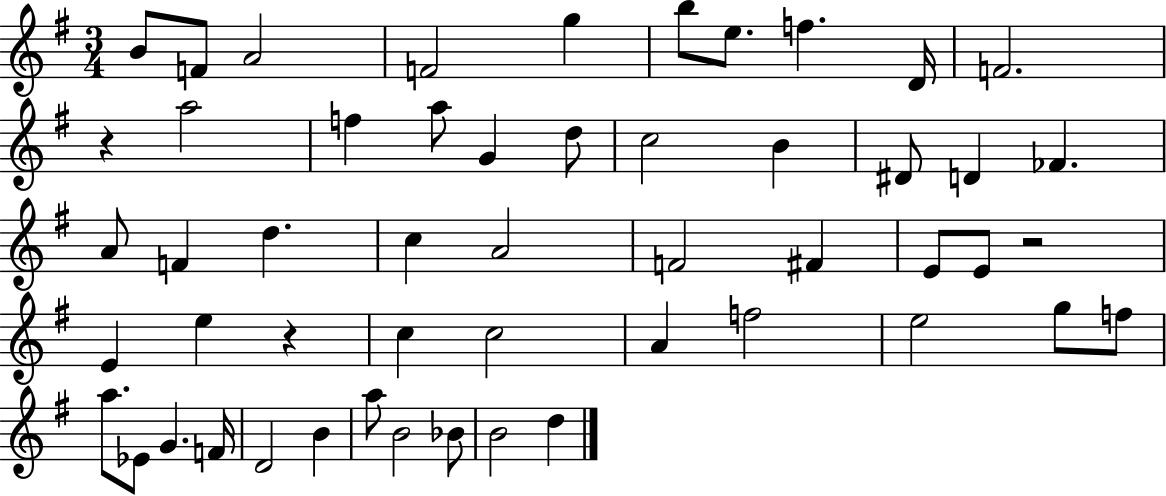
B4/e F4/e A4/h F4/h G5/q B5/e E5/e. F5/q. D4/s F4/h. R/q A5/h F5/q A5/e G4/q D5/e C5/h B4/q D#4/e D4/q Fb4/q. A4/e F4/q D5/q. C5/q A4/h F4/h F#4/q E4/e E4/e R/h E4/q E5/q R/q C5/q C5/h A4/q F5/h E5/h G5/e F5/e A5/e. Eb4/e G4/q. F4/s D4/h B4/q A5/e B4/h Bb4/e B4/h D5/q